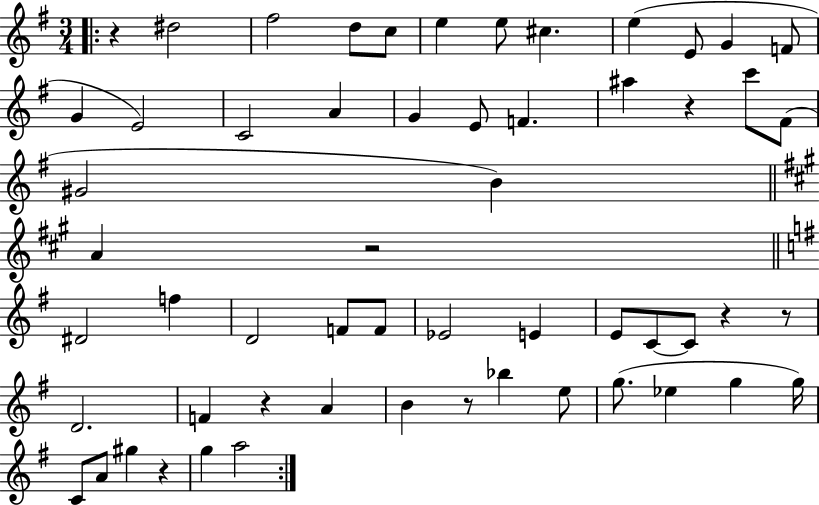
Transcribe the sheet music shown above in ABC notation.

X:1
T:
M:3/4
L:1/8
K:G
|: z2 ^d4 | f4 d c | e2 e ^c3 | (e2 E G2 =F |
G2 E4) | C4 A2 | G2 E =F3 | ^a2 z2 c' (F |
^G4 B2) ||
K:A
A2 z4 ||
K:Em
^D4 =f2 | D4 =F =F | _E4 =E2 | E C- C z2 z |
D6 | =F2 z2 A2 | B2 z _b2 e | (g3/2 _e2 g2 g/2) |
C A ^g2 z2 | g2 a4 :|